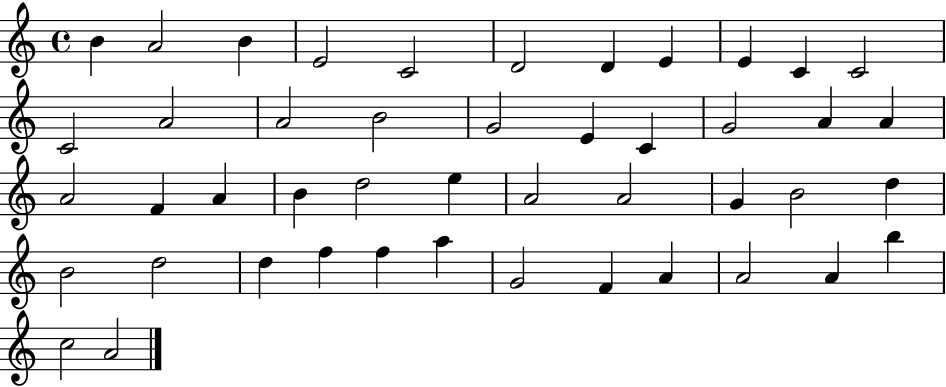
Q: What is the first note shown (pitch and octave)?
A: B4